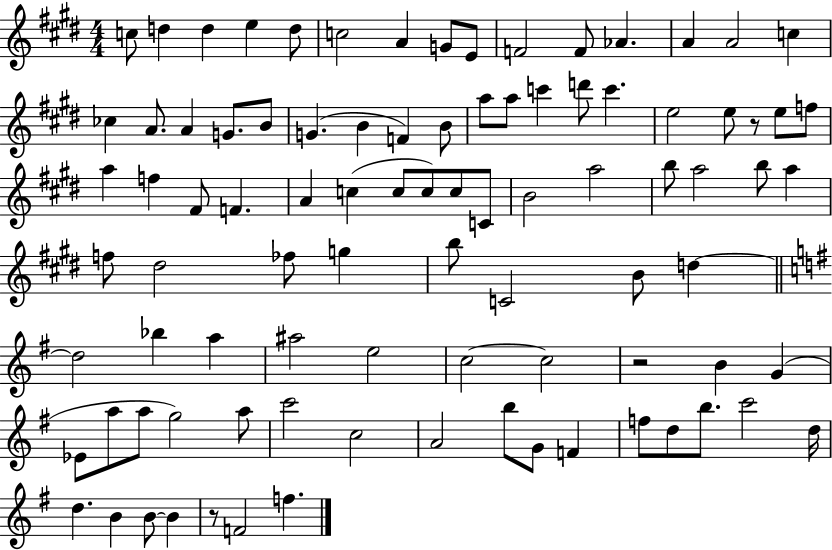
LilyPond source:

{
  \clef treble
  \numericTimeSignature
  \time 4/4
  \key e \major
  c''8 d''4 d''4 e''4 d''8 | c''2 a'4 g'8 e'8 | f'2 f'8 aes'4. | a'4 a'2 c''4 | \break ces''4 a'8. a'4 g'8. b'8 | g'4.( b'4 f'4) b'8 | a''8 a''8 c'''4 d'''8 c'''4. | e''2 e''8 r8 e''8 f''8 | \break a''4 f''4 fis'8 f'4. | a'4 c''4( c''8 c''8) c''8 c'8 | b'2 a''2 | b''8 a''2 b''8 a''4 | \break f''8 dis''2 fes''8 g''4 | b''8 c'2 b'8 d''4~ | \bar "||" \break \key g \major d''2 bes''4 a''4 | ais''2 e''2 | c''2~ c''2 | r2 b'4 g'4( | \break ees'8 a''8 a''8 g''2) a''8 | c'''2 c''2 | a'2 b''8 g'8 f'4 | f''8 d''8 b''8. c'''2 d''16 | \break d''4. b'4 b'8~ b'4 | r8 f'2 f''4. | \bar "|."
}